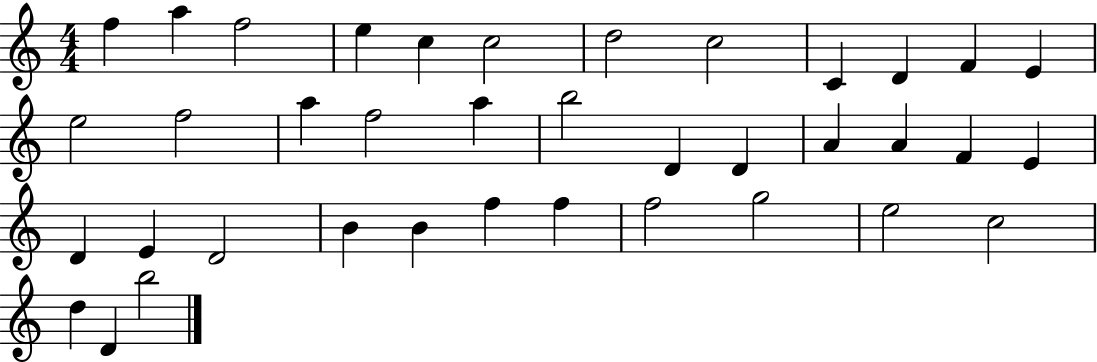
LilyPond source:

{
  \clef treble
  \numericTimeSignature
  \time 4/4
  \key c \major
  f''4 a''4 f''2 | e''4 c''4 c''2 | d''2 c''2 | c'4 d'4 f'4 e'4 | \break e''2 f''2 | a''4 f''2 a''4 | b''2 d'4 d'4 | a'4 a'4 f'4 e'4 | \break d'4 e'4 d'2 | b'4 b'4 f''4 f''4 | f''2 g''2 | e''2 c''2 | \break d''4 d'4 b''2 | \bar "|."
}